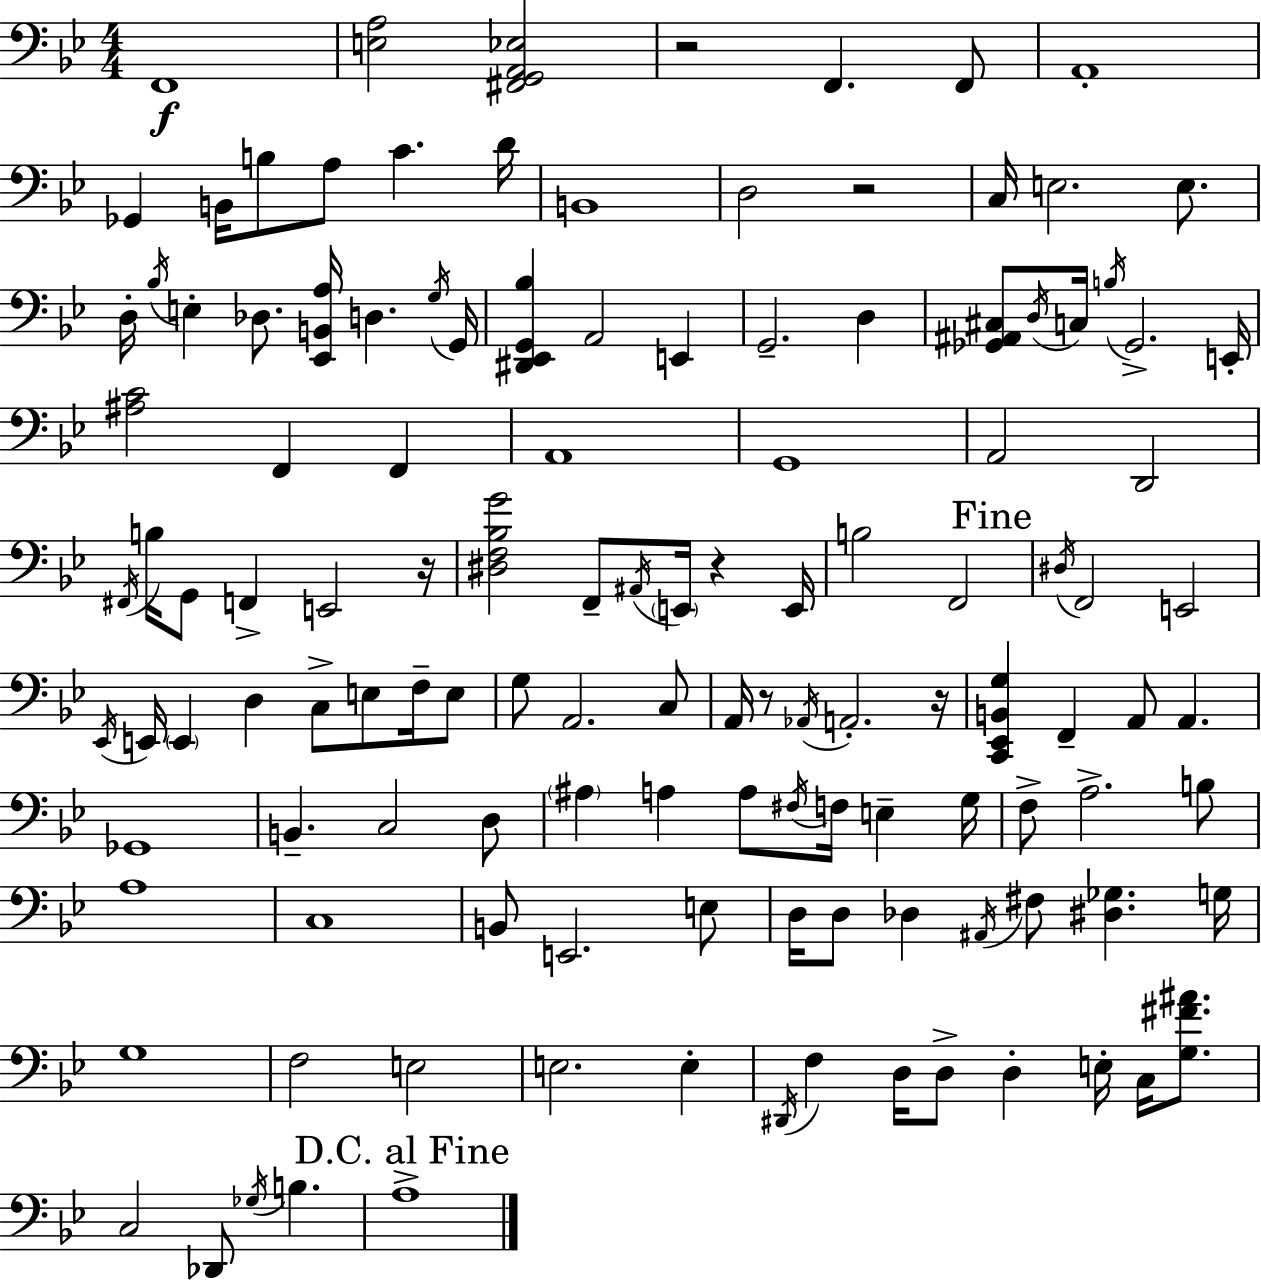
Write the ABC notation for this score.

X:1
T:
M:4/4
L:1/8
K:Gm clef=bass
!f!F,,8 | [=E,A,]4 [^F,,G,,A,,_E,]4 | z4 F,,3 F,, | .A,,8 |
_G,,2 =B,,/2 =B, A, C3 D/2 | =B,,8 | D,4 z4 | C,/2 =E,6 =E,3/2 |
.D,/2 {/B,/2} .=E,2 _D,3/2 [_E,,=B,,A,]/2 =D,3 {/G,/2} G,,/2 | [^D,,E,,G,,B,]2 A,,4 =E,,2 | !tenuto!G,,6 D,2 | [_G,,^A,,^C,] {/D,/2} =C,/2 {/=B,/2} !accent!_G,,6 .=E,,/2 |
[^A,C]4 F,,2 F,,2 | A,,8 | G,,8 | A,,4 D,,4 |
{/^F,,/2} =B,/2 G,, !accent!=F,,2 =E,,4 z/2 | [^D,F,B,G]4 !tenuto!F,, {/^A,,/2} =E,,/2 z2 =E,,/2 | =B,4 F,,4 "^Fine"| {/^D,/2} F,,4 =E,,4 |
{/E,,/2} =E,,/2 =E,,2 D,2 !accent!C, =E, !tenuto!F,/2 =E, | G, A,,6 C, | A,,/2 z {/_A,,/2} .=A,,6 z/2 | [C,,E,,=B,,G,]2 !tenuto!F,,2 A,, A,,3 |
_G,,8 | !tenuto!=B,,3 C,4 D, | ^A,2 =A,2 =A, {/^F,/2} =F,/2 !tenuto!=E,2 G,/2 | !accent!F, !accent!A,6 =B, |
A,8 | C,8 | =B,, =E,,6 =E, | D,/2 D, _D,2 {/^A,,/2} ^F, [^D,_G,]3 =G,/2 |
G,8 | F,4 =E,4 | =E,6 .=E,2 | {/^D,,/2} F,2 =D,/2 !accent!=D, .=D,2 .=E,/2 C,/2 [G,^F^A]3/2 |
C,4 _D,, {/_G,/2} =B,3 | !accent!A,8 "^D.C. al Fine"|]